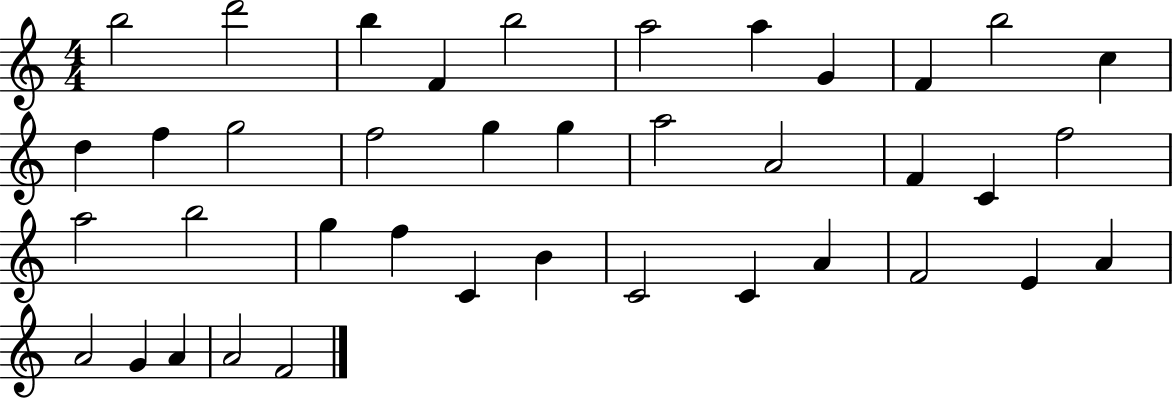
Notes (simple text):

B5/h D6/h B5/q F4/q B5/h A5/h A5/q G4/q F4/q B5/h C5/q D5/q F5/q G5/h F5/h G5/q G5/q A5/h A4/h F4/q C4/q F5/h A5/h B5/h G5/q F5/q C4/q B4/q C4/h C4/q A4/q F4/h E4/q A4/q A4/h G4/q A4/q A4/h F4/h